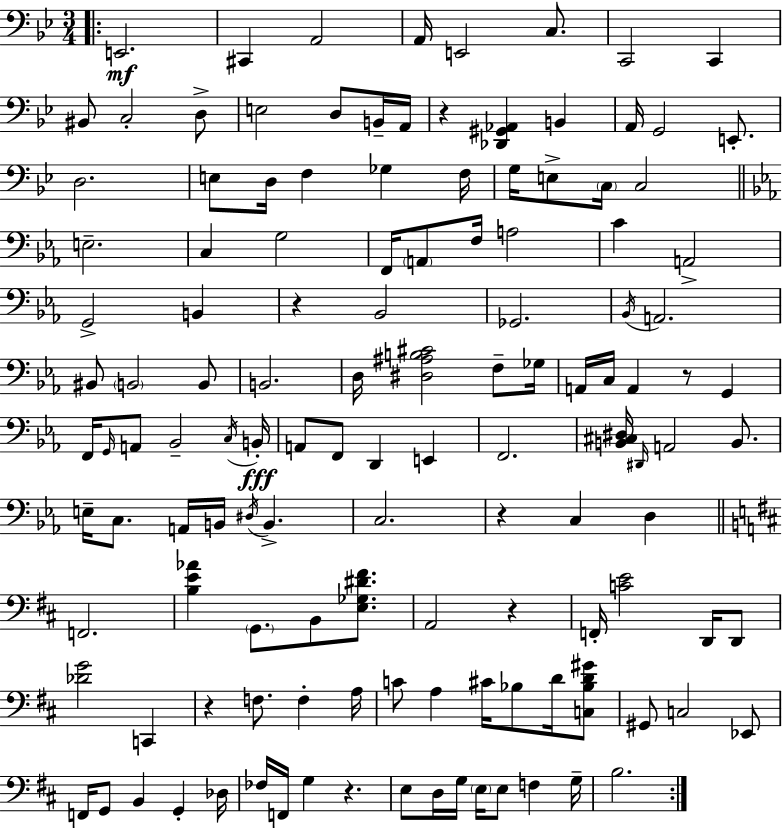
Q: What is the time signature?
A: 3/4